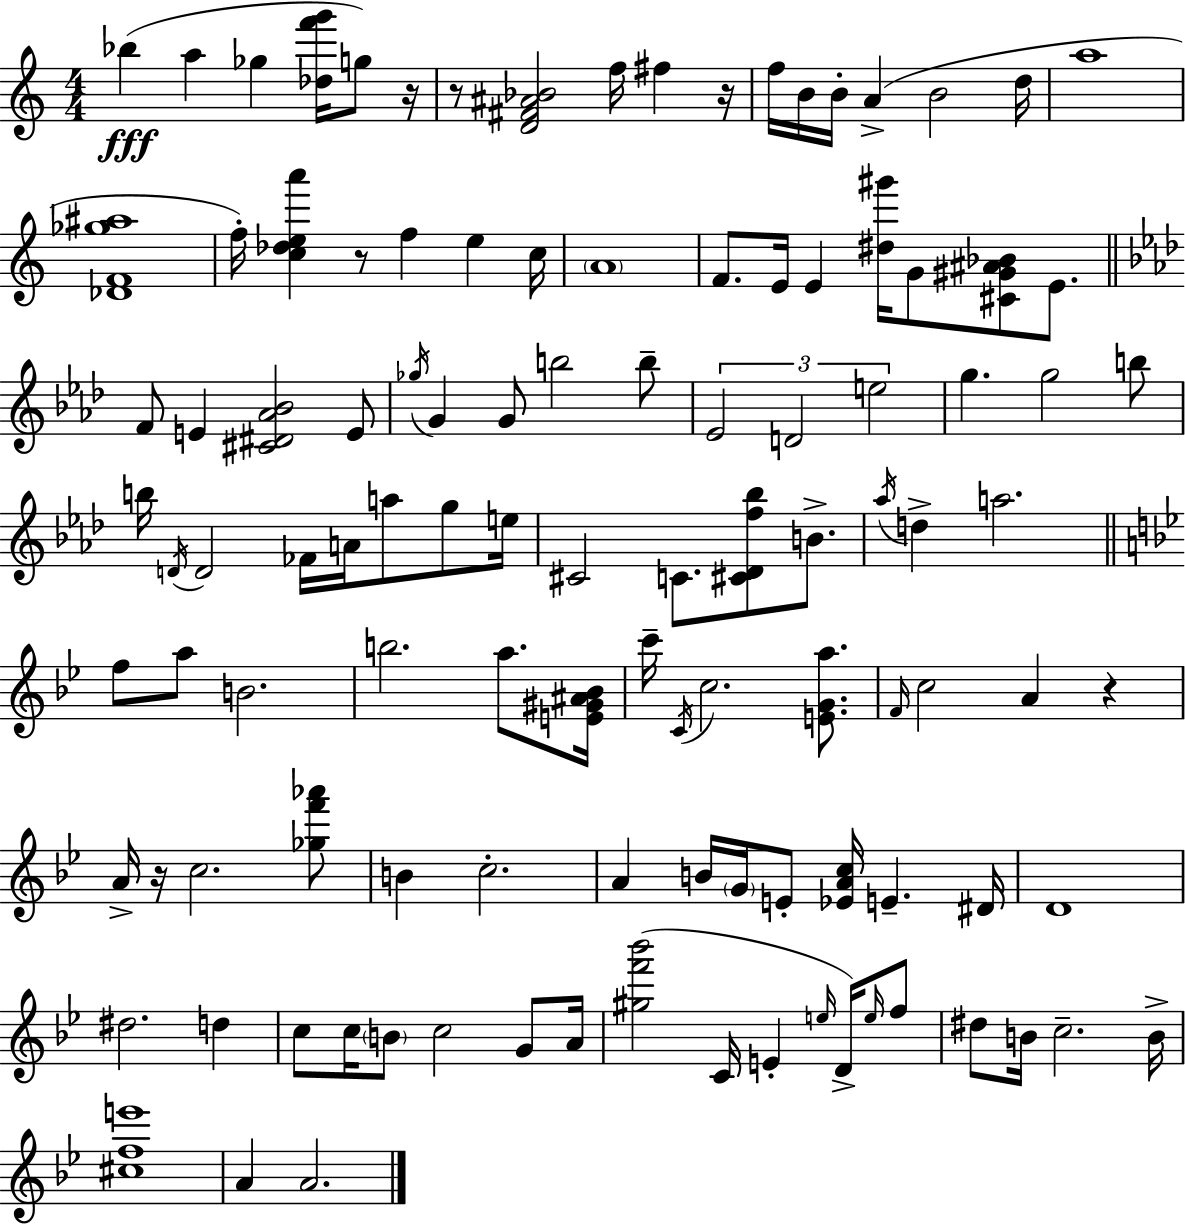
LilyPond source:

{
  \clef treble
  \numericTimeSignature
  \time 4/4
  \key c \major
  bes''4(\fff a''4 ges''4 <des'' f''' g'''>16 g''8) r16 | r8 <d' fis' ais' bes'>2 f''16 fis''4 r16 | f''16 b'16 b'16-. a'4->( b'2 d''16 | a''1 | \break <des' f' ges'' ais''>1 | f''16-.) <c'' des'' e'' a'''>4 r8 f''4 e''4 c''16 | \parenthesize a'1 | f'8. e'16 e'4 <dis'' gis'''>16 g'8 <cis' gis' ais' bes'>8 e'8. | \break \bar "||" \break \key aes \major f'8 e'4 <cis' dis' aes' bes'>2 e'8 | \acciaccatura { ges''16 } g'4 g'8 b''2 b''8-- | \tuplet 3/2 { ees'2 d'2 e''2 } | g''4. g''2 b''8 | \break b''16 \acciaccatura { d'16 } d'2 fes'16 a'16 a''8 g''8 e''16 | cis'2 c'8. <cis' des' f'' bes''>8 b'8.-> | \acciaccatura { aes''16 } d''4-> a''2. | \bar "||" \break \key bes \major f''8 a''8 b'2. | b''2. a''8. <e' gis' ais' bes'>16 | c'''16-- \acciaccatura { c'16 } c''2. <e' g' a''>8. | \grace { f'16 } c''2 a'4 r4 | \break a'16-> r16 c''2. <ges'' f''' aes'''>8 | b'4 c''2.-. | a'4 b'16 \parenthesize g'16 e'8-. <ees' a' c''>16 e'4.-- dis'16 | d'1 | \break dis''2. d''4 | c''8 c''16 \parenthesize b'8 c''2 g'8 a'16 | <gis'' f''' bes'''>2( c'16 e'4-. \grace { e''16 } d'16->) \grace { e''16 } f''8 | dis''8 b'16 c''2.-- b'16-> | \break <cis'' f'' e'''>1 | a'4 a'2. | \bar "|."
}